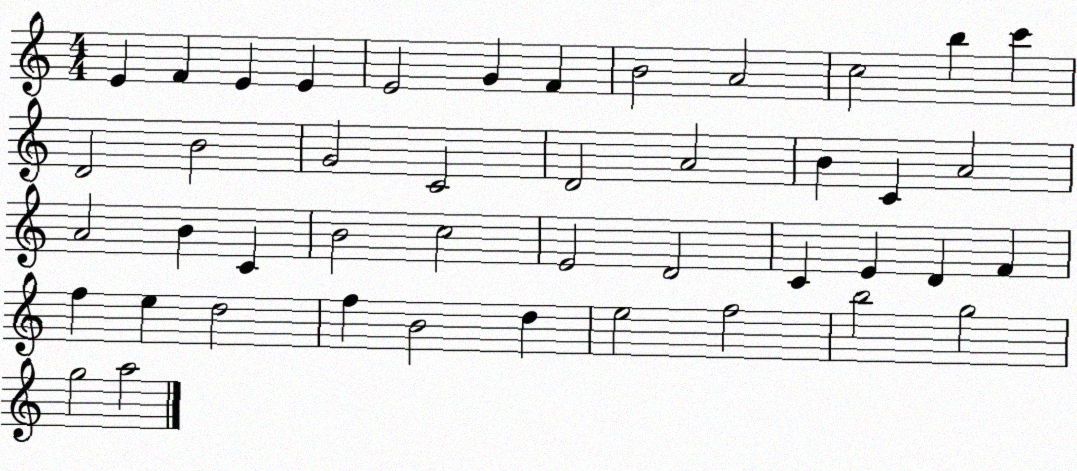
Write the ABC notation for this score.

X:1
T:
M:4/4
L:1/8
K:C
E2 F2 E2 E2 | E4 G2 F2 | B4 A4 | c4 b2 c'2 |
D4 B4 | G4 C4 | D4 A4 | B2 C2 A4 |
A4 B2 C2 | B4 c4 | E4 D4 | C2 E2 D2 F2 |
f2 e2 d4 | f2 B4 d2 | e4 f4 | b4 g4 |
g4 a4 |]